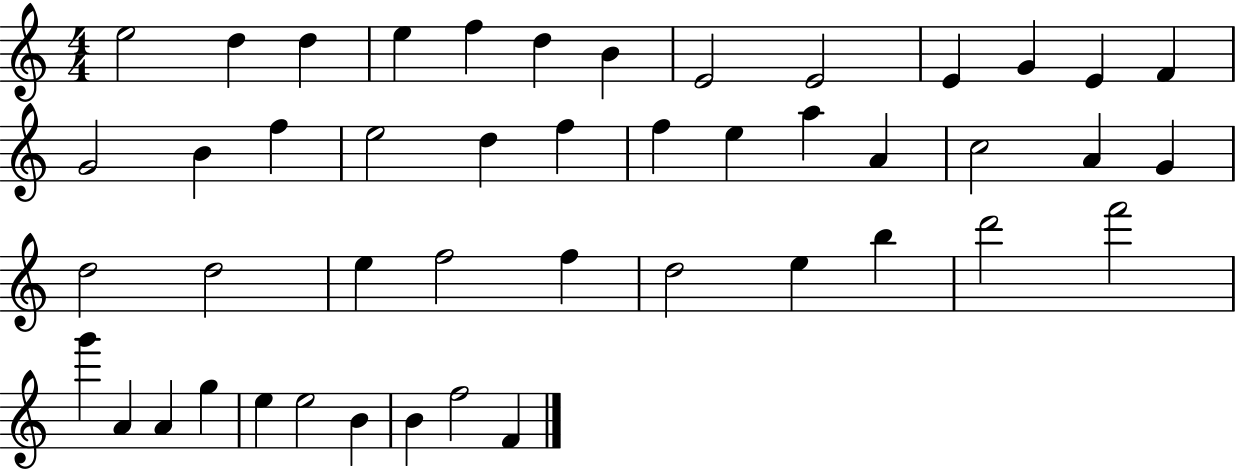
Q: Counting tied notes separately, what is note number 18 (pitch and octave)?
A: D5